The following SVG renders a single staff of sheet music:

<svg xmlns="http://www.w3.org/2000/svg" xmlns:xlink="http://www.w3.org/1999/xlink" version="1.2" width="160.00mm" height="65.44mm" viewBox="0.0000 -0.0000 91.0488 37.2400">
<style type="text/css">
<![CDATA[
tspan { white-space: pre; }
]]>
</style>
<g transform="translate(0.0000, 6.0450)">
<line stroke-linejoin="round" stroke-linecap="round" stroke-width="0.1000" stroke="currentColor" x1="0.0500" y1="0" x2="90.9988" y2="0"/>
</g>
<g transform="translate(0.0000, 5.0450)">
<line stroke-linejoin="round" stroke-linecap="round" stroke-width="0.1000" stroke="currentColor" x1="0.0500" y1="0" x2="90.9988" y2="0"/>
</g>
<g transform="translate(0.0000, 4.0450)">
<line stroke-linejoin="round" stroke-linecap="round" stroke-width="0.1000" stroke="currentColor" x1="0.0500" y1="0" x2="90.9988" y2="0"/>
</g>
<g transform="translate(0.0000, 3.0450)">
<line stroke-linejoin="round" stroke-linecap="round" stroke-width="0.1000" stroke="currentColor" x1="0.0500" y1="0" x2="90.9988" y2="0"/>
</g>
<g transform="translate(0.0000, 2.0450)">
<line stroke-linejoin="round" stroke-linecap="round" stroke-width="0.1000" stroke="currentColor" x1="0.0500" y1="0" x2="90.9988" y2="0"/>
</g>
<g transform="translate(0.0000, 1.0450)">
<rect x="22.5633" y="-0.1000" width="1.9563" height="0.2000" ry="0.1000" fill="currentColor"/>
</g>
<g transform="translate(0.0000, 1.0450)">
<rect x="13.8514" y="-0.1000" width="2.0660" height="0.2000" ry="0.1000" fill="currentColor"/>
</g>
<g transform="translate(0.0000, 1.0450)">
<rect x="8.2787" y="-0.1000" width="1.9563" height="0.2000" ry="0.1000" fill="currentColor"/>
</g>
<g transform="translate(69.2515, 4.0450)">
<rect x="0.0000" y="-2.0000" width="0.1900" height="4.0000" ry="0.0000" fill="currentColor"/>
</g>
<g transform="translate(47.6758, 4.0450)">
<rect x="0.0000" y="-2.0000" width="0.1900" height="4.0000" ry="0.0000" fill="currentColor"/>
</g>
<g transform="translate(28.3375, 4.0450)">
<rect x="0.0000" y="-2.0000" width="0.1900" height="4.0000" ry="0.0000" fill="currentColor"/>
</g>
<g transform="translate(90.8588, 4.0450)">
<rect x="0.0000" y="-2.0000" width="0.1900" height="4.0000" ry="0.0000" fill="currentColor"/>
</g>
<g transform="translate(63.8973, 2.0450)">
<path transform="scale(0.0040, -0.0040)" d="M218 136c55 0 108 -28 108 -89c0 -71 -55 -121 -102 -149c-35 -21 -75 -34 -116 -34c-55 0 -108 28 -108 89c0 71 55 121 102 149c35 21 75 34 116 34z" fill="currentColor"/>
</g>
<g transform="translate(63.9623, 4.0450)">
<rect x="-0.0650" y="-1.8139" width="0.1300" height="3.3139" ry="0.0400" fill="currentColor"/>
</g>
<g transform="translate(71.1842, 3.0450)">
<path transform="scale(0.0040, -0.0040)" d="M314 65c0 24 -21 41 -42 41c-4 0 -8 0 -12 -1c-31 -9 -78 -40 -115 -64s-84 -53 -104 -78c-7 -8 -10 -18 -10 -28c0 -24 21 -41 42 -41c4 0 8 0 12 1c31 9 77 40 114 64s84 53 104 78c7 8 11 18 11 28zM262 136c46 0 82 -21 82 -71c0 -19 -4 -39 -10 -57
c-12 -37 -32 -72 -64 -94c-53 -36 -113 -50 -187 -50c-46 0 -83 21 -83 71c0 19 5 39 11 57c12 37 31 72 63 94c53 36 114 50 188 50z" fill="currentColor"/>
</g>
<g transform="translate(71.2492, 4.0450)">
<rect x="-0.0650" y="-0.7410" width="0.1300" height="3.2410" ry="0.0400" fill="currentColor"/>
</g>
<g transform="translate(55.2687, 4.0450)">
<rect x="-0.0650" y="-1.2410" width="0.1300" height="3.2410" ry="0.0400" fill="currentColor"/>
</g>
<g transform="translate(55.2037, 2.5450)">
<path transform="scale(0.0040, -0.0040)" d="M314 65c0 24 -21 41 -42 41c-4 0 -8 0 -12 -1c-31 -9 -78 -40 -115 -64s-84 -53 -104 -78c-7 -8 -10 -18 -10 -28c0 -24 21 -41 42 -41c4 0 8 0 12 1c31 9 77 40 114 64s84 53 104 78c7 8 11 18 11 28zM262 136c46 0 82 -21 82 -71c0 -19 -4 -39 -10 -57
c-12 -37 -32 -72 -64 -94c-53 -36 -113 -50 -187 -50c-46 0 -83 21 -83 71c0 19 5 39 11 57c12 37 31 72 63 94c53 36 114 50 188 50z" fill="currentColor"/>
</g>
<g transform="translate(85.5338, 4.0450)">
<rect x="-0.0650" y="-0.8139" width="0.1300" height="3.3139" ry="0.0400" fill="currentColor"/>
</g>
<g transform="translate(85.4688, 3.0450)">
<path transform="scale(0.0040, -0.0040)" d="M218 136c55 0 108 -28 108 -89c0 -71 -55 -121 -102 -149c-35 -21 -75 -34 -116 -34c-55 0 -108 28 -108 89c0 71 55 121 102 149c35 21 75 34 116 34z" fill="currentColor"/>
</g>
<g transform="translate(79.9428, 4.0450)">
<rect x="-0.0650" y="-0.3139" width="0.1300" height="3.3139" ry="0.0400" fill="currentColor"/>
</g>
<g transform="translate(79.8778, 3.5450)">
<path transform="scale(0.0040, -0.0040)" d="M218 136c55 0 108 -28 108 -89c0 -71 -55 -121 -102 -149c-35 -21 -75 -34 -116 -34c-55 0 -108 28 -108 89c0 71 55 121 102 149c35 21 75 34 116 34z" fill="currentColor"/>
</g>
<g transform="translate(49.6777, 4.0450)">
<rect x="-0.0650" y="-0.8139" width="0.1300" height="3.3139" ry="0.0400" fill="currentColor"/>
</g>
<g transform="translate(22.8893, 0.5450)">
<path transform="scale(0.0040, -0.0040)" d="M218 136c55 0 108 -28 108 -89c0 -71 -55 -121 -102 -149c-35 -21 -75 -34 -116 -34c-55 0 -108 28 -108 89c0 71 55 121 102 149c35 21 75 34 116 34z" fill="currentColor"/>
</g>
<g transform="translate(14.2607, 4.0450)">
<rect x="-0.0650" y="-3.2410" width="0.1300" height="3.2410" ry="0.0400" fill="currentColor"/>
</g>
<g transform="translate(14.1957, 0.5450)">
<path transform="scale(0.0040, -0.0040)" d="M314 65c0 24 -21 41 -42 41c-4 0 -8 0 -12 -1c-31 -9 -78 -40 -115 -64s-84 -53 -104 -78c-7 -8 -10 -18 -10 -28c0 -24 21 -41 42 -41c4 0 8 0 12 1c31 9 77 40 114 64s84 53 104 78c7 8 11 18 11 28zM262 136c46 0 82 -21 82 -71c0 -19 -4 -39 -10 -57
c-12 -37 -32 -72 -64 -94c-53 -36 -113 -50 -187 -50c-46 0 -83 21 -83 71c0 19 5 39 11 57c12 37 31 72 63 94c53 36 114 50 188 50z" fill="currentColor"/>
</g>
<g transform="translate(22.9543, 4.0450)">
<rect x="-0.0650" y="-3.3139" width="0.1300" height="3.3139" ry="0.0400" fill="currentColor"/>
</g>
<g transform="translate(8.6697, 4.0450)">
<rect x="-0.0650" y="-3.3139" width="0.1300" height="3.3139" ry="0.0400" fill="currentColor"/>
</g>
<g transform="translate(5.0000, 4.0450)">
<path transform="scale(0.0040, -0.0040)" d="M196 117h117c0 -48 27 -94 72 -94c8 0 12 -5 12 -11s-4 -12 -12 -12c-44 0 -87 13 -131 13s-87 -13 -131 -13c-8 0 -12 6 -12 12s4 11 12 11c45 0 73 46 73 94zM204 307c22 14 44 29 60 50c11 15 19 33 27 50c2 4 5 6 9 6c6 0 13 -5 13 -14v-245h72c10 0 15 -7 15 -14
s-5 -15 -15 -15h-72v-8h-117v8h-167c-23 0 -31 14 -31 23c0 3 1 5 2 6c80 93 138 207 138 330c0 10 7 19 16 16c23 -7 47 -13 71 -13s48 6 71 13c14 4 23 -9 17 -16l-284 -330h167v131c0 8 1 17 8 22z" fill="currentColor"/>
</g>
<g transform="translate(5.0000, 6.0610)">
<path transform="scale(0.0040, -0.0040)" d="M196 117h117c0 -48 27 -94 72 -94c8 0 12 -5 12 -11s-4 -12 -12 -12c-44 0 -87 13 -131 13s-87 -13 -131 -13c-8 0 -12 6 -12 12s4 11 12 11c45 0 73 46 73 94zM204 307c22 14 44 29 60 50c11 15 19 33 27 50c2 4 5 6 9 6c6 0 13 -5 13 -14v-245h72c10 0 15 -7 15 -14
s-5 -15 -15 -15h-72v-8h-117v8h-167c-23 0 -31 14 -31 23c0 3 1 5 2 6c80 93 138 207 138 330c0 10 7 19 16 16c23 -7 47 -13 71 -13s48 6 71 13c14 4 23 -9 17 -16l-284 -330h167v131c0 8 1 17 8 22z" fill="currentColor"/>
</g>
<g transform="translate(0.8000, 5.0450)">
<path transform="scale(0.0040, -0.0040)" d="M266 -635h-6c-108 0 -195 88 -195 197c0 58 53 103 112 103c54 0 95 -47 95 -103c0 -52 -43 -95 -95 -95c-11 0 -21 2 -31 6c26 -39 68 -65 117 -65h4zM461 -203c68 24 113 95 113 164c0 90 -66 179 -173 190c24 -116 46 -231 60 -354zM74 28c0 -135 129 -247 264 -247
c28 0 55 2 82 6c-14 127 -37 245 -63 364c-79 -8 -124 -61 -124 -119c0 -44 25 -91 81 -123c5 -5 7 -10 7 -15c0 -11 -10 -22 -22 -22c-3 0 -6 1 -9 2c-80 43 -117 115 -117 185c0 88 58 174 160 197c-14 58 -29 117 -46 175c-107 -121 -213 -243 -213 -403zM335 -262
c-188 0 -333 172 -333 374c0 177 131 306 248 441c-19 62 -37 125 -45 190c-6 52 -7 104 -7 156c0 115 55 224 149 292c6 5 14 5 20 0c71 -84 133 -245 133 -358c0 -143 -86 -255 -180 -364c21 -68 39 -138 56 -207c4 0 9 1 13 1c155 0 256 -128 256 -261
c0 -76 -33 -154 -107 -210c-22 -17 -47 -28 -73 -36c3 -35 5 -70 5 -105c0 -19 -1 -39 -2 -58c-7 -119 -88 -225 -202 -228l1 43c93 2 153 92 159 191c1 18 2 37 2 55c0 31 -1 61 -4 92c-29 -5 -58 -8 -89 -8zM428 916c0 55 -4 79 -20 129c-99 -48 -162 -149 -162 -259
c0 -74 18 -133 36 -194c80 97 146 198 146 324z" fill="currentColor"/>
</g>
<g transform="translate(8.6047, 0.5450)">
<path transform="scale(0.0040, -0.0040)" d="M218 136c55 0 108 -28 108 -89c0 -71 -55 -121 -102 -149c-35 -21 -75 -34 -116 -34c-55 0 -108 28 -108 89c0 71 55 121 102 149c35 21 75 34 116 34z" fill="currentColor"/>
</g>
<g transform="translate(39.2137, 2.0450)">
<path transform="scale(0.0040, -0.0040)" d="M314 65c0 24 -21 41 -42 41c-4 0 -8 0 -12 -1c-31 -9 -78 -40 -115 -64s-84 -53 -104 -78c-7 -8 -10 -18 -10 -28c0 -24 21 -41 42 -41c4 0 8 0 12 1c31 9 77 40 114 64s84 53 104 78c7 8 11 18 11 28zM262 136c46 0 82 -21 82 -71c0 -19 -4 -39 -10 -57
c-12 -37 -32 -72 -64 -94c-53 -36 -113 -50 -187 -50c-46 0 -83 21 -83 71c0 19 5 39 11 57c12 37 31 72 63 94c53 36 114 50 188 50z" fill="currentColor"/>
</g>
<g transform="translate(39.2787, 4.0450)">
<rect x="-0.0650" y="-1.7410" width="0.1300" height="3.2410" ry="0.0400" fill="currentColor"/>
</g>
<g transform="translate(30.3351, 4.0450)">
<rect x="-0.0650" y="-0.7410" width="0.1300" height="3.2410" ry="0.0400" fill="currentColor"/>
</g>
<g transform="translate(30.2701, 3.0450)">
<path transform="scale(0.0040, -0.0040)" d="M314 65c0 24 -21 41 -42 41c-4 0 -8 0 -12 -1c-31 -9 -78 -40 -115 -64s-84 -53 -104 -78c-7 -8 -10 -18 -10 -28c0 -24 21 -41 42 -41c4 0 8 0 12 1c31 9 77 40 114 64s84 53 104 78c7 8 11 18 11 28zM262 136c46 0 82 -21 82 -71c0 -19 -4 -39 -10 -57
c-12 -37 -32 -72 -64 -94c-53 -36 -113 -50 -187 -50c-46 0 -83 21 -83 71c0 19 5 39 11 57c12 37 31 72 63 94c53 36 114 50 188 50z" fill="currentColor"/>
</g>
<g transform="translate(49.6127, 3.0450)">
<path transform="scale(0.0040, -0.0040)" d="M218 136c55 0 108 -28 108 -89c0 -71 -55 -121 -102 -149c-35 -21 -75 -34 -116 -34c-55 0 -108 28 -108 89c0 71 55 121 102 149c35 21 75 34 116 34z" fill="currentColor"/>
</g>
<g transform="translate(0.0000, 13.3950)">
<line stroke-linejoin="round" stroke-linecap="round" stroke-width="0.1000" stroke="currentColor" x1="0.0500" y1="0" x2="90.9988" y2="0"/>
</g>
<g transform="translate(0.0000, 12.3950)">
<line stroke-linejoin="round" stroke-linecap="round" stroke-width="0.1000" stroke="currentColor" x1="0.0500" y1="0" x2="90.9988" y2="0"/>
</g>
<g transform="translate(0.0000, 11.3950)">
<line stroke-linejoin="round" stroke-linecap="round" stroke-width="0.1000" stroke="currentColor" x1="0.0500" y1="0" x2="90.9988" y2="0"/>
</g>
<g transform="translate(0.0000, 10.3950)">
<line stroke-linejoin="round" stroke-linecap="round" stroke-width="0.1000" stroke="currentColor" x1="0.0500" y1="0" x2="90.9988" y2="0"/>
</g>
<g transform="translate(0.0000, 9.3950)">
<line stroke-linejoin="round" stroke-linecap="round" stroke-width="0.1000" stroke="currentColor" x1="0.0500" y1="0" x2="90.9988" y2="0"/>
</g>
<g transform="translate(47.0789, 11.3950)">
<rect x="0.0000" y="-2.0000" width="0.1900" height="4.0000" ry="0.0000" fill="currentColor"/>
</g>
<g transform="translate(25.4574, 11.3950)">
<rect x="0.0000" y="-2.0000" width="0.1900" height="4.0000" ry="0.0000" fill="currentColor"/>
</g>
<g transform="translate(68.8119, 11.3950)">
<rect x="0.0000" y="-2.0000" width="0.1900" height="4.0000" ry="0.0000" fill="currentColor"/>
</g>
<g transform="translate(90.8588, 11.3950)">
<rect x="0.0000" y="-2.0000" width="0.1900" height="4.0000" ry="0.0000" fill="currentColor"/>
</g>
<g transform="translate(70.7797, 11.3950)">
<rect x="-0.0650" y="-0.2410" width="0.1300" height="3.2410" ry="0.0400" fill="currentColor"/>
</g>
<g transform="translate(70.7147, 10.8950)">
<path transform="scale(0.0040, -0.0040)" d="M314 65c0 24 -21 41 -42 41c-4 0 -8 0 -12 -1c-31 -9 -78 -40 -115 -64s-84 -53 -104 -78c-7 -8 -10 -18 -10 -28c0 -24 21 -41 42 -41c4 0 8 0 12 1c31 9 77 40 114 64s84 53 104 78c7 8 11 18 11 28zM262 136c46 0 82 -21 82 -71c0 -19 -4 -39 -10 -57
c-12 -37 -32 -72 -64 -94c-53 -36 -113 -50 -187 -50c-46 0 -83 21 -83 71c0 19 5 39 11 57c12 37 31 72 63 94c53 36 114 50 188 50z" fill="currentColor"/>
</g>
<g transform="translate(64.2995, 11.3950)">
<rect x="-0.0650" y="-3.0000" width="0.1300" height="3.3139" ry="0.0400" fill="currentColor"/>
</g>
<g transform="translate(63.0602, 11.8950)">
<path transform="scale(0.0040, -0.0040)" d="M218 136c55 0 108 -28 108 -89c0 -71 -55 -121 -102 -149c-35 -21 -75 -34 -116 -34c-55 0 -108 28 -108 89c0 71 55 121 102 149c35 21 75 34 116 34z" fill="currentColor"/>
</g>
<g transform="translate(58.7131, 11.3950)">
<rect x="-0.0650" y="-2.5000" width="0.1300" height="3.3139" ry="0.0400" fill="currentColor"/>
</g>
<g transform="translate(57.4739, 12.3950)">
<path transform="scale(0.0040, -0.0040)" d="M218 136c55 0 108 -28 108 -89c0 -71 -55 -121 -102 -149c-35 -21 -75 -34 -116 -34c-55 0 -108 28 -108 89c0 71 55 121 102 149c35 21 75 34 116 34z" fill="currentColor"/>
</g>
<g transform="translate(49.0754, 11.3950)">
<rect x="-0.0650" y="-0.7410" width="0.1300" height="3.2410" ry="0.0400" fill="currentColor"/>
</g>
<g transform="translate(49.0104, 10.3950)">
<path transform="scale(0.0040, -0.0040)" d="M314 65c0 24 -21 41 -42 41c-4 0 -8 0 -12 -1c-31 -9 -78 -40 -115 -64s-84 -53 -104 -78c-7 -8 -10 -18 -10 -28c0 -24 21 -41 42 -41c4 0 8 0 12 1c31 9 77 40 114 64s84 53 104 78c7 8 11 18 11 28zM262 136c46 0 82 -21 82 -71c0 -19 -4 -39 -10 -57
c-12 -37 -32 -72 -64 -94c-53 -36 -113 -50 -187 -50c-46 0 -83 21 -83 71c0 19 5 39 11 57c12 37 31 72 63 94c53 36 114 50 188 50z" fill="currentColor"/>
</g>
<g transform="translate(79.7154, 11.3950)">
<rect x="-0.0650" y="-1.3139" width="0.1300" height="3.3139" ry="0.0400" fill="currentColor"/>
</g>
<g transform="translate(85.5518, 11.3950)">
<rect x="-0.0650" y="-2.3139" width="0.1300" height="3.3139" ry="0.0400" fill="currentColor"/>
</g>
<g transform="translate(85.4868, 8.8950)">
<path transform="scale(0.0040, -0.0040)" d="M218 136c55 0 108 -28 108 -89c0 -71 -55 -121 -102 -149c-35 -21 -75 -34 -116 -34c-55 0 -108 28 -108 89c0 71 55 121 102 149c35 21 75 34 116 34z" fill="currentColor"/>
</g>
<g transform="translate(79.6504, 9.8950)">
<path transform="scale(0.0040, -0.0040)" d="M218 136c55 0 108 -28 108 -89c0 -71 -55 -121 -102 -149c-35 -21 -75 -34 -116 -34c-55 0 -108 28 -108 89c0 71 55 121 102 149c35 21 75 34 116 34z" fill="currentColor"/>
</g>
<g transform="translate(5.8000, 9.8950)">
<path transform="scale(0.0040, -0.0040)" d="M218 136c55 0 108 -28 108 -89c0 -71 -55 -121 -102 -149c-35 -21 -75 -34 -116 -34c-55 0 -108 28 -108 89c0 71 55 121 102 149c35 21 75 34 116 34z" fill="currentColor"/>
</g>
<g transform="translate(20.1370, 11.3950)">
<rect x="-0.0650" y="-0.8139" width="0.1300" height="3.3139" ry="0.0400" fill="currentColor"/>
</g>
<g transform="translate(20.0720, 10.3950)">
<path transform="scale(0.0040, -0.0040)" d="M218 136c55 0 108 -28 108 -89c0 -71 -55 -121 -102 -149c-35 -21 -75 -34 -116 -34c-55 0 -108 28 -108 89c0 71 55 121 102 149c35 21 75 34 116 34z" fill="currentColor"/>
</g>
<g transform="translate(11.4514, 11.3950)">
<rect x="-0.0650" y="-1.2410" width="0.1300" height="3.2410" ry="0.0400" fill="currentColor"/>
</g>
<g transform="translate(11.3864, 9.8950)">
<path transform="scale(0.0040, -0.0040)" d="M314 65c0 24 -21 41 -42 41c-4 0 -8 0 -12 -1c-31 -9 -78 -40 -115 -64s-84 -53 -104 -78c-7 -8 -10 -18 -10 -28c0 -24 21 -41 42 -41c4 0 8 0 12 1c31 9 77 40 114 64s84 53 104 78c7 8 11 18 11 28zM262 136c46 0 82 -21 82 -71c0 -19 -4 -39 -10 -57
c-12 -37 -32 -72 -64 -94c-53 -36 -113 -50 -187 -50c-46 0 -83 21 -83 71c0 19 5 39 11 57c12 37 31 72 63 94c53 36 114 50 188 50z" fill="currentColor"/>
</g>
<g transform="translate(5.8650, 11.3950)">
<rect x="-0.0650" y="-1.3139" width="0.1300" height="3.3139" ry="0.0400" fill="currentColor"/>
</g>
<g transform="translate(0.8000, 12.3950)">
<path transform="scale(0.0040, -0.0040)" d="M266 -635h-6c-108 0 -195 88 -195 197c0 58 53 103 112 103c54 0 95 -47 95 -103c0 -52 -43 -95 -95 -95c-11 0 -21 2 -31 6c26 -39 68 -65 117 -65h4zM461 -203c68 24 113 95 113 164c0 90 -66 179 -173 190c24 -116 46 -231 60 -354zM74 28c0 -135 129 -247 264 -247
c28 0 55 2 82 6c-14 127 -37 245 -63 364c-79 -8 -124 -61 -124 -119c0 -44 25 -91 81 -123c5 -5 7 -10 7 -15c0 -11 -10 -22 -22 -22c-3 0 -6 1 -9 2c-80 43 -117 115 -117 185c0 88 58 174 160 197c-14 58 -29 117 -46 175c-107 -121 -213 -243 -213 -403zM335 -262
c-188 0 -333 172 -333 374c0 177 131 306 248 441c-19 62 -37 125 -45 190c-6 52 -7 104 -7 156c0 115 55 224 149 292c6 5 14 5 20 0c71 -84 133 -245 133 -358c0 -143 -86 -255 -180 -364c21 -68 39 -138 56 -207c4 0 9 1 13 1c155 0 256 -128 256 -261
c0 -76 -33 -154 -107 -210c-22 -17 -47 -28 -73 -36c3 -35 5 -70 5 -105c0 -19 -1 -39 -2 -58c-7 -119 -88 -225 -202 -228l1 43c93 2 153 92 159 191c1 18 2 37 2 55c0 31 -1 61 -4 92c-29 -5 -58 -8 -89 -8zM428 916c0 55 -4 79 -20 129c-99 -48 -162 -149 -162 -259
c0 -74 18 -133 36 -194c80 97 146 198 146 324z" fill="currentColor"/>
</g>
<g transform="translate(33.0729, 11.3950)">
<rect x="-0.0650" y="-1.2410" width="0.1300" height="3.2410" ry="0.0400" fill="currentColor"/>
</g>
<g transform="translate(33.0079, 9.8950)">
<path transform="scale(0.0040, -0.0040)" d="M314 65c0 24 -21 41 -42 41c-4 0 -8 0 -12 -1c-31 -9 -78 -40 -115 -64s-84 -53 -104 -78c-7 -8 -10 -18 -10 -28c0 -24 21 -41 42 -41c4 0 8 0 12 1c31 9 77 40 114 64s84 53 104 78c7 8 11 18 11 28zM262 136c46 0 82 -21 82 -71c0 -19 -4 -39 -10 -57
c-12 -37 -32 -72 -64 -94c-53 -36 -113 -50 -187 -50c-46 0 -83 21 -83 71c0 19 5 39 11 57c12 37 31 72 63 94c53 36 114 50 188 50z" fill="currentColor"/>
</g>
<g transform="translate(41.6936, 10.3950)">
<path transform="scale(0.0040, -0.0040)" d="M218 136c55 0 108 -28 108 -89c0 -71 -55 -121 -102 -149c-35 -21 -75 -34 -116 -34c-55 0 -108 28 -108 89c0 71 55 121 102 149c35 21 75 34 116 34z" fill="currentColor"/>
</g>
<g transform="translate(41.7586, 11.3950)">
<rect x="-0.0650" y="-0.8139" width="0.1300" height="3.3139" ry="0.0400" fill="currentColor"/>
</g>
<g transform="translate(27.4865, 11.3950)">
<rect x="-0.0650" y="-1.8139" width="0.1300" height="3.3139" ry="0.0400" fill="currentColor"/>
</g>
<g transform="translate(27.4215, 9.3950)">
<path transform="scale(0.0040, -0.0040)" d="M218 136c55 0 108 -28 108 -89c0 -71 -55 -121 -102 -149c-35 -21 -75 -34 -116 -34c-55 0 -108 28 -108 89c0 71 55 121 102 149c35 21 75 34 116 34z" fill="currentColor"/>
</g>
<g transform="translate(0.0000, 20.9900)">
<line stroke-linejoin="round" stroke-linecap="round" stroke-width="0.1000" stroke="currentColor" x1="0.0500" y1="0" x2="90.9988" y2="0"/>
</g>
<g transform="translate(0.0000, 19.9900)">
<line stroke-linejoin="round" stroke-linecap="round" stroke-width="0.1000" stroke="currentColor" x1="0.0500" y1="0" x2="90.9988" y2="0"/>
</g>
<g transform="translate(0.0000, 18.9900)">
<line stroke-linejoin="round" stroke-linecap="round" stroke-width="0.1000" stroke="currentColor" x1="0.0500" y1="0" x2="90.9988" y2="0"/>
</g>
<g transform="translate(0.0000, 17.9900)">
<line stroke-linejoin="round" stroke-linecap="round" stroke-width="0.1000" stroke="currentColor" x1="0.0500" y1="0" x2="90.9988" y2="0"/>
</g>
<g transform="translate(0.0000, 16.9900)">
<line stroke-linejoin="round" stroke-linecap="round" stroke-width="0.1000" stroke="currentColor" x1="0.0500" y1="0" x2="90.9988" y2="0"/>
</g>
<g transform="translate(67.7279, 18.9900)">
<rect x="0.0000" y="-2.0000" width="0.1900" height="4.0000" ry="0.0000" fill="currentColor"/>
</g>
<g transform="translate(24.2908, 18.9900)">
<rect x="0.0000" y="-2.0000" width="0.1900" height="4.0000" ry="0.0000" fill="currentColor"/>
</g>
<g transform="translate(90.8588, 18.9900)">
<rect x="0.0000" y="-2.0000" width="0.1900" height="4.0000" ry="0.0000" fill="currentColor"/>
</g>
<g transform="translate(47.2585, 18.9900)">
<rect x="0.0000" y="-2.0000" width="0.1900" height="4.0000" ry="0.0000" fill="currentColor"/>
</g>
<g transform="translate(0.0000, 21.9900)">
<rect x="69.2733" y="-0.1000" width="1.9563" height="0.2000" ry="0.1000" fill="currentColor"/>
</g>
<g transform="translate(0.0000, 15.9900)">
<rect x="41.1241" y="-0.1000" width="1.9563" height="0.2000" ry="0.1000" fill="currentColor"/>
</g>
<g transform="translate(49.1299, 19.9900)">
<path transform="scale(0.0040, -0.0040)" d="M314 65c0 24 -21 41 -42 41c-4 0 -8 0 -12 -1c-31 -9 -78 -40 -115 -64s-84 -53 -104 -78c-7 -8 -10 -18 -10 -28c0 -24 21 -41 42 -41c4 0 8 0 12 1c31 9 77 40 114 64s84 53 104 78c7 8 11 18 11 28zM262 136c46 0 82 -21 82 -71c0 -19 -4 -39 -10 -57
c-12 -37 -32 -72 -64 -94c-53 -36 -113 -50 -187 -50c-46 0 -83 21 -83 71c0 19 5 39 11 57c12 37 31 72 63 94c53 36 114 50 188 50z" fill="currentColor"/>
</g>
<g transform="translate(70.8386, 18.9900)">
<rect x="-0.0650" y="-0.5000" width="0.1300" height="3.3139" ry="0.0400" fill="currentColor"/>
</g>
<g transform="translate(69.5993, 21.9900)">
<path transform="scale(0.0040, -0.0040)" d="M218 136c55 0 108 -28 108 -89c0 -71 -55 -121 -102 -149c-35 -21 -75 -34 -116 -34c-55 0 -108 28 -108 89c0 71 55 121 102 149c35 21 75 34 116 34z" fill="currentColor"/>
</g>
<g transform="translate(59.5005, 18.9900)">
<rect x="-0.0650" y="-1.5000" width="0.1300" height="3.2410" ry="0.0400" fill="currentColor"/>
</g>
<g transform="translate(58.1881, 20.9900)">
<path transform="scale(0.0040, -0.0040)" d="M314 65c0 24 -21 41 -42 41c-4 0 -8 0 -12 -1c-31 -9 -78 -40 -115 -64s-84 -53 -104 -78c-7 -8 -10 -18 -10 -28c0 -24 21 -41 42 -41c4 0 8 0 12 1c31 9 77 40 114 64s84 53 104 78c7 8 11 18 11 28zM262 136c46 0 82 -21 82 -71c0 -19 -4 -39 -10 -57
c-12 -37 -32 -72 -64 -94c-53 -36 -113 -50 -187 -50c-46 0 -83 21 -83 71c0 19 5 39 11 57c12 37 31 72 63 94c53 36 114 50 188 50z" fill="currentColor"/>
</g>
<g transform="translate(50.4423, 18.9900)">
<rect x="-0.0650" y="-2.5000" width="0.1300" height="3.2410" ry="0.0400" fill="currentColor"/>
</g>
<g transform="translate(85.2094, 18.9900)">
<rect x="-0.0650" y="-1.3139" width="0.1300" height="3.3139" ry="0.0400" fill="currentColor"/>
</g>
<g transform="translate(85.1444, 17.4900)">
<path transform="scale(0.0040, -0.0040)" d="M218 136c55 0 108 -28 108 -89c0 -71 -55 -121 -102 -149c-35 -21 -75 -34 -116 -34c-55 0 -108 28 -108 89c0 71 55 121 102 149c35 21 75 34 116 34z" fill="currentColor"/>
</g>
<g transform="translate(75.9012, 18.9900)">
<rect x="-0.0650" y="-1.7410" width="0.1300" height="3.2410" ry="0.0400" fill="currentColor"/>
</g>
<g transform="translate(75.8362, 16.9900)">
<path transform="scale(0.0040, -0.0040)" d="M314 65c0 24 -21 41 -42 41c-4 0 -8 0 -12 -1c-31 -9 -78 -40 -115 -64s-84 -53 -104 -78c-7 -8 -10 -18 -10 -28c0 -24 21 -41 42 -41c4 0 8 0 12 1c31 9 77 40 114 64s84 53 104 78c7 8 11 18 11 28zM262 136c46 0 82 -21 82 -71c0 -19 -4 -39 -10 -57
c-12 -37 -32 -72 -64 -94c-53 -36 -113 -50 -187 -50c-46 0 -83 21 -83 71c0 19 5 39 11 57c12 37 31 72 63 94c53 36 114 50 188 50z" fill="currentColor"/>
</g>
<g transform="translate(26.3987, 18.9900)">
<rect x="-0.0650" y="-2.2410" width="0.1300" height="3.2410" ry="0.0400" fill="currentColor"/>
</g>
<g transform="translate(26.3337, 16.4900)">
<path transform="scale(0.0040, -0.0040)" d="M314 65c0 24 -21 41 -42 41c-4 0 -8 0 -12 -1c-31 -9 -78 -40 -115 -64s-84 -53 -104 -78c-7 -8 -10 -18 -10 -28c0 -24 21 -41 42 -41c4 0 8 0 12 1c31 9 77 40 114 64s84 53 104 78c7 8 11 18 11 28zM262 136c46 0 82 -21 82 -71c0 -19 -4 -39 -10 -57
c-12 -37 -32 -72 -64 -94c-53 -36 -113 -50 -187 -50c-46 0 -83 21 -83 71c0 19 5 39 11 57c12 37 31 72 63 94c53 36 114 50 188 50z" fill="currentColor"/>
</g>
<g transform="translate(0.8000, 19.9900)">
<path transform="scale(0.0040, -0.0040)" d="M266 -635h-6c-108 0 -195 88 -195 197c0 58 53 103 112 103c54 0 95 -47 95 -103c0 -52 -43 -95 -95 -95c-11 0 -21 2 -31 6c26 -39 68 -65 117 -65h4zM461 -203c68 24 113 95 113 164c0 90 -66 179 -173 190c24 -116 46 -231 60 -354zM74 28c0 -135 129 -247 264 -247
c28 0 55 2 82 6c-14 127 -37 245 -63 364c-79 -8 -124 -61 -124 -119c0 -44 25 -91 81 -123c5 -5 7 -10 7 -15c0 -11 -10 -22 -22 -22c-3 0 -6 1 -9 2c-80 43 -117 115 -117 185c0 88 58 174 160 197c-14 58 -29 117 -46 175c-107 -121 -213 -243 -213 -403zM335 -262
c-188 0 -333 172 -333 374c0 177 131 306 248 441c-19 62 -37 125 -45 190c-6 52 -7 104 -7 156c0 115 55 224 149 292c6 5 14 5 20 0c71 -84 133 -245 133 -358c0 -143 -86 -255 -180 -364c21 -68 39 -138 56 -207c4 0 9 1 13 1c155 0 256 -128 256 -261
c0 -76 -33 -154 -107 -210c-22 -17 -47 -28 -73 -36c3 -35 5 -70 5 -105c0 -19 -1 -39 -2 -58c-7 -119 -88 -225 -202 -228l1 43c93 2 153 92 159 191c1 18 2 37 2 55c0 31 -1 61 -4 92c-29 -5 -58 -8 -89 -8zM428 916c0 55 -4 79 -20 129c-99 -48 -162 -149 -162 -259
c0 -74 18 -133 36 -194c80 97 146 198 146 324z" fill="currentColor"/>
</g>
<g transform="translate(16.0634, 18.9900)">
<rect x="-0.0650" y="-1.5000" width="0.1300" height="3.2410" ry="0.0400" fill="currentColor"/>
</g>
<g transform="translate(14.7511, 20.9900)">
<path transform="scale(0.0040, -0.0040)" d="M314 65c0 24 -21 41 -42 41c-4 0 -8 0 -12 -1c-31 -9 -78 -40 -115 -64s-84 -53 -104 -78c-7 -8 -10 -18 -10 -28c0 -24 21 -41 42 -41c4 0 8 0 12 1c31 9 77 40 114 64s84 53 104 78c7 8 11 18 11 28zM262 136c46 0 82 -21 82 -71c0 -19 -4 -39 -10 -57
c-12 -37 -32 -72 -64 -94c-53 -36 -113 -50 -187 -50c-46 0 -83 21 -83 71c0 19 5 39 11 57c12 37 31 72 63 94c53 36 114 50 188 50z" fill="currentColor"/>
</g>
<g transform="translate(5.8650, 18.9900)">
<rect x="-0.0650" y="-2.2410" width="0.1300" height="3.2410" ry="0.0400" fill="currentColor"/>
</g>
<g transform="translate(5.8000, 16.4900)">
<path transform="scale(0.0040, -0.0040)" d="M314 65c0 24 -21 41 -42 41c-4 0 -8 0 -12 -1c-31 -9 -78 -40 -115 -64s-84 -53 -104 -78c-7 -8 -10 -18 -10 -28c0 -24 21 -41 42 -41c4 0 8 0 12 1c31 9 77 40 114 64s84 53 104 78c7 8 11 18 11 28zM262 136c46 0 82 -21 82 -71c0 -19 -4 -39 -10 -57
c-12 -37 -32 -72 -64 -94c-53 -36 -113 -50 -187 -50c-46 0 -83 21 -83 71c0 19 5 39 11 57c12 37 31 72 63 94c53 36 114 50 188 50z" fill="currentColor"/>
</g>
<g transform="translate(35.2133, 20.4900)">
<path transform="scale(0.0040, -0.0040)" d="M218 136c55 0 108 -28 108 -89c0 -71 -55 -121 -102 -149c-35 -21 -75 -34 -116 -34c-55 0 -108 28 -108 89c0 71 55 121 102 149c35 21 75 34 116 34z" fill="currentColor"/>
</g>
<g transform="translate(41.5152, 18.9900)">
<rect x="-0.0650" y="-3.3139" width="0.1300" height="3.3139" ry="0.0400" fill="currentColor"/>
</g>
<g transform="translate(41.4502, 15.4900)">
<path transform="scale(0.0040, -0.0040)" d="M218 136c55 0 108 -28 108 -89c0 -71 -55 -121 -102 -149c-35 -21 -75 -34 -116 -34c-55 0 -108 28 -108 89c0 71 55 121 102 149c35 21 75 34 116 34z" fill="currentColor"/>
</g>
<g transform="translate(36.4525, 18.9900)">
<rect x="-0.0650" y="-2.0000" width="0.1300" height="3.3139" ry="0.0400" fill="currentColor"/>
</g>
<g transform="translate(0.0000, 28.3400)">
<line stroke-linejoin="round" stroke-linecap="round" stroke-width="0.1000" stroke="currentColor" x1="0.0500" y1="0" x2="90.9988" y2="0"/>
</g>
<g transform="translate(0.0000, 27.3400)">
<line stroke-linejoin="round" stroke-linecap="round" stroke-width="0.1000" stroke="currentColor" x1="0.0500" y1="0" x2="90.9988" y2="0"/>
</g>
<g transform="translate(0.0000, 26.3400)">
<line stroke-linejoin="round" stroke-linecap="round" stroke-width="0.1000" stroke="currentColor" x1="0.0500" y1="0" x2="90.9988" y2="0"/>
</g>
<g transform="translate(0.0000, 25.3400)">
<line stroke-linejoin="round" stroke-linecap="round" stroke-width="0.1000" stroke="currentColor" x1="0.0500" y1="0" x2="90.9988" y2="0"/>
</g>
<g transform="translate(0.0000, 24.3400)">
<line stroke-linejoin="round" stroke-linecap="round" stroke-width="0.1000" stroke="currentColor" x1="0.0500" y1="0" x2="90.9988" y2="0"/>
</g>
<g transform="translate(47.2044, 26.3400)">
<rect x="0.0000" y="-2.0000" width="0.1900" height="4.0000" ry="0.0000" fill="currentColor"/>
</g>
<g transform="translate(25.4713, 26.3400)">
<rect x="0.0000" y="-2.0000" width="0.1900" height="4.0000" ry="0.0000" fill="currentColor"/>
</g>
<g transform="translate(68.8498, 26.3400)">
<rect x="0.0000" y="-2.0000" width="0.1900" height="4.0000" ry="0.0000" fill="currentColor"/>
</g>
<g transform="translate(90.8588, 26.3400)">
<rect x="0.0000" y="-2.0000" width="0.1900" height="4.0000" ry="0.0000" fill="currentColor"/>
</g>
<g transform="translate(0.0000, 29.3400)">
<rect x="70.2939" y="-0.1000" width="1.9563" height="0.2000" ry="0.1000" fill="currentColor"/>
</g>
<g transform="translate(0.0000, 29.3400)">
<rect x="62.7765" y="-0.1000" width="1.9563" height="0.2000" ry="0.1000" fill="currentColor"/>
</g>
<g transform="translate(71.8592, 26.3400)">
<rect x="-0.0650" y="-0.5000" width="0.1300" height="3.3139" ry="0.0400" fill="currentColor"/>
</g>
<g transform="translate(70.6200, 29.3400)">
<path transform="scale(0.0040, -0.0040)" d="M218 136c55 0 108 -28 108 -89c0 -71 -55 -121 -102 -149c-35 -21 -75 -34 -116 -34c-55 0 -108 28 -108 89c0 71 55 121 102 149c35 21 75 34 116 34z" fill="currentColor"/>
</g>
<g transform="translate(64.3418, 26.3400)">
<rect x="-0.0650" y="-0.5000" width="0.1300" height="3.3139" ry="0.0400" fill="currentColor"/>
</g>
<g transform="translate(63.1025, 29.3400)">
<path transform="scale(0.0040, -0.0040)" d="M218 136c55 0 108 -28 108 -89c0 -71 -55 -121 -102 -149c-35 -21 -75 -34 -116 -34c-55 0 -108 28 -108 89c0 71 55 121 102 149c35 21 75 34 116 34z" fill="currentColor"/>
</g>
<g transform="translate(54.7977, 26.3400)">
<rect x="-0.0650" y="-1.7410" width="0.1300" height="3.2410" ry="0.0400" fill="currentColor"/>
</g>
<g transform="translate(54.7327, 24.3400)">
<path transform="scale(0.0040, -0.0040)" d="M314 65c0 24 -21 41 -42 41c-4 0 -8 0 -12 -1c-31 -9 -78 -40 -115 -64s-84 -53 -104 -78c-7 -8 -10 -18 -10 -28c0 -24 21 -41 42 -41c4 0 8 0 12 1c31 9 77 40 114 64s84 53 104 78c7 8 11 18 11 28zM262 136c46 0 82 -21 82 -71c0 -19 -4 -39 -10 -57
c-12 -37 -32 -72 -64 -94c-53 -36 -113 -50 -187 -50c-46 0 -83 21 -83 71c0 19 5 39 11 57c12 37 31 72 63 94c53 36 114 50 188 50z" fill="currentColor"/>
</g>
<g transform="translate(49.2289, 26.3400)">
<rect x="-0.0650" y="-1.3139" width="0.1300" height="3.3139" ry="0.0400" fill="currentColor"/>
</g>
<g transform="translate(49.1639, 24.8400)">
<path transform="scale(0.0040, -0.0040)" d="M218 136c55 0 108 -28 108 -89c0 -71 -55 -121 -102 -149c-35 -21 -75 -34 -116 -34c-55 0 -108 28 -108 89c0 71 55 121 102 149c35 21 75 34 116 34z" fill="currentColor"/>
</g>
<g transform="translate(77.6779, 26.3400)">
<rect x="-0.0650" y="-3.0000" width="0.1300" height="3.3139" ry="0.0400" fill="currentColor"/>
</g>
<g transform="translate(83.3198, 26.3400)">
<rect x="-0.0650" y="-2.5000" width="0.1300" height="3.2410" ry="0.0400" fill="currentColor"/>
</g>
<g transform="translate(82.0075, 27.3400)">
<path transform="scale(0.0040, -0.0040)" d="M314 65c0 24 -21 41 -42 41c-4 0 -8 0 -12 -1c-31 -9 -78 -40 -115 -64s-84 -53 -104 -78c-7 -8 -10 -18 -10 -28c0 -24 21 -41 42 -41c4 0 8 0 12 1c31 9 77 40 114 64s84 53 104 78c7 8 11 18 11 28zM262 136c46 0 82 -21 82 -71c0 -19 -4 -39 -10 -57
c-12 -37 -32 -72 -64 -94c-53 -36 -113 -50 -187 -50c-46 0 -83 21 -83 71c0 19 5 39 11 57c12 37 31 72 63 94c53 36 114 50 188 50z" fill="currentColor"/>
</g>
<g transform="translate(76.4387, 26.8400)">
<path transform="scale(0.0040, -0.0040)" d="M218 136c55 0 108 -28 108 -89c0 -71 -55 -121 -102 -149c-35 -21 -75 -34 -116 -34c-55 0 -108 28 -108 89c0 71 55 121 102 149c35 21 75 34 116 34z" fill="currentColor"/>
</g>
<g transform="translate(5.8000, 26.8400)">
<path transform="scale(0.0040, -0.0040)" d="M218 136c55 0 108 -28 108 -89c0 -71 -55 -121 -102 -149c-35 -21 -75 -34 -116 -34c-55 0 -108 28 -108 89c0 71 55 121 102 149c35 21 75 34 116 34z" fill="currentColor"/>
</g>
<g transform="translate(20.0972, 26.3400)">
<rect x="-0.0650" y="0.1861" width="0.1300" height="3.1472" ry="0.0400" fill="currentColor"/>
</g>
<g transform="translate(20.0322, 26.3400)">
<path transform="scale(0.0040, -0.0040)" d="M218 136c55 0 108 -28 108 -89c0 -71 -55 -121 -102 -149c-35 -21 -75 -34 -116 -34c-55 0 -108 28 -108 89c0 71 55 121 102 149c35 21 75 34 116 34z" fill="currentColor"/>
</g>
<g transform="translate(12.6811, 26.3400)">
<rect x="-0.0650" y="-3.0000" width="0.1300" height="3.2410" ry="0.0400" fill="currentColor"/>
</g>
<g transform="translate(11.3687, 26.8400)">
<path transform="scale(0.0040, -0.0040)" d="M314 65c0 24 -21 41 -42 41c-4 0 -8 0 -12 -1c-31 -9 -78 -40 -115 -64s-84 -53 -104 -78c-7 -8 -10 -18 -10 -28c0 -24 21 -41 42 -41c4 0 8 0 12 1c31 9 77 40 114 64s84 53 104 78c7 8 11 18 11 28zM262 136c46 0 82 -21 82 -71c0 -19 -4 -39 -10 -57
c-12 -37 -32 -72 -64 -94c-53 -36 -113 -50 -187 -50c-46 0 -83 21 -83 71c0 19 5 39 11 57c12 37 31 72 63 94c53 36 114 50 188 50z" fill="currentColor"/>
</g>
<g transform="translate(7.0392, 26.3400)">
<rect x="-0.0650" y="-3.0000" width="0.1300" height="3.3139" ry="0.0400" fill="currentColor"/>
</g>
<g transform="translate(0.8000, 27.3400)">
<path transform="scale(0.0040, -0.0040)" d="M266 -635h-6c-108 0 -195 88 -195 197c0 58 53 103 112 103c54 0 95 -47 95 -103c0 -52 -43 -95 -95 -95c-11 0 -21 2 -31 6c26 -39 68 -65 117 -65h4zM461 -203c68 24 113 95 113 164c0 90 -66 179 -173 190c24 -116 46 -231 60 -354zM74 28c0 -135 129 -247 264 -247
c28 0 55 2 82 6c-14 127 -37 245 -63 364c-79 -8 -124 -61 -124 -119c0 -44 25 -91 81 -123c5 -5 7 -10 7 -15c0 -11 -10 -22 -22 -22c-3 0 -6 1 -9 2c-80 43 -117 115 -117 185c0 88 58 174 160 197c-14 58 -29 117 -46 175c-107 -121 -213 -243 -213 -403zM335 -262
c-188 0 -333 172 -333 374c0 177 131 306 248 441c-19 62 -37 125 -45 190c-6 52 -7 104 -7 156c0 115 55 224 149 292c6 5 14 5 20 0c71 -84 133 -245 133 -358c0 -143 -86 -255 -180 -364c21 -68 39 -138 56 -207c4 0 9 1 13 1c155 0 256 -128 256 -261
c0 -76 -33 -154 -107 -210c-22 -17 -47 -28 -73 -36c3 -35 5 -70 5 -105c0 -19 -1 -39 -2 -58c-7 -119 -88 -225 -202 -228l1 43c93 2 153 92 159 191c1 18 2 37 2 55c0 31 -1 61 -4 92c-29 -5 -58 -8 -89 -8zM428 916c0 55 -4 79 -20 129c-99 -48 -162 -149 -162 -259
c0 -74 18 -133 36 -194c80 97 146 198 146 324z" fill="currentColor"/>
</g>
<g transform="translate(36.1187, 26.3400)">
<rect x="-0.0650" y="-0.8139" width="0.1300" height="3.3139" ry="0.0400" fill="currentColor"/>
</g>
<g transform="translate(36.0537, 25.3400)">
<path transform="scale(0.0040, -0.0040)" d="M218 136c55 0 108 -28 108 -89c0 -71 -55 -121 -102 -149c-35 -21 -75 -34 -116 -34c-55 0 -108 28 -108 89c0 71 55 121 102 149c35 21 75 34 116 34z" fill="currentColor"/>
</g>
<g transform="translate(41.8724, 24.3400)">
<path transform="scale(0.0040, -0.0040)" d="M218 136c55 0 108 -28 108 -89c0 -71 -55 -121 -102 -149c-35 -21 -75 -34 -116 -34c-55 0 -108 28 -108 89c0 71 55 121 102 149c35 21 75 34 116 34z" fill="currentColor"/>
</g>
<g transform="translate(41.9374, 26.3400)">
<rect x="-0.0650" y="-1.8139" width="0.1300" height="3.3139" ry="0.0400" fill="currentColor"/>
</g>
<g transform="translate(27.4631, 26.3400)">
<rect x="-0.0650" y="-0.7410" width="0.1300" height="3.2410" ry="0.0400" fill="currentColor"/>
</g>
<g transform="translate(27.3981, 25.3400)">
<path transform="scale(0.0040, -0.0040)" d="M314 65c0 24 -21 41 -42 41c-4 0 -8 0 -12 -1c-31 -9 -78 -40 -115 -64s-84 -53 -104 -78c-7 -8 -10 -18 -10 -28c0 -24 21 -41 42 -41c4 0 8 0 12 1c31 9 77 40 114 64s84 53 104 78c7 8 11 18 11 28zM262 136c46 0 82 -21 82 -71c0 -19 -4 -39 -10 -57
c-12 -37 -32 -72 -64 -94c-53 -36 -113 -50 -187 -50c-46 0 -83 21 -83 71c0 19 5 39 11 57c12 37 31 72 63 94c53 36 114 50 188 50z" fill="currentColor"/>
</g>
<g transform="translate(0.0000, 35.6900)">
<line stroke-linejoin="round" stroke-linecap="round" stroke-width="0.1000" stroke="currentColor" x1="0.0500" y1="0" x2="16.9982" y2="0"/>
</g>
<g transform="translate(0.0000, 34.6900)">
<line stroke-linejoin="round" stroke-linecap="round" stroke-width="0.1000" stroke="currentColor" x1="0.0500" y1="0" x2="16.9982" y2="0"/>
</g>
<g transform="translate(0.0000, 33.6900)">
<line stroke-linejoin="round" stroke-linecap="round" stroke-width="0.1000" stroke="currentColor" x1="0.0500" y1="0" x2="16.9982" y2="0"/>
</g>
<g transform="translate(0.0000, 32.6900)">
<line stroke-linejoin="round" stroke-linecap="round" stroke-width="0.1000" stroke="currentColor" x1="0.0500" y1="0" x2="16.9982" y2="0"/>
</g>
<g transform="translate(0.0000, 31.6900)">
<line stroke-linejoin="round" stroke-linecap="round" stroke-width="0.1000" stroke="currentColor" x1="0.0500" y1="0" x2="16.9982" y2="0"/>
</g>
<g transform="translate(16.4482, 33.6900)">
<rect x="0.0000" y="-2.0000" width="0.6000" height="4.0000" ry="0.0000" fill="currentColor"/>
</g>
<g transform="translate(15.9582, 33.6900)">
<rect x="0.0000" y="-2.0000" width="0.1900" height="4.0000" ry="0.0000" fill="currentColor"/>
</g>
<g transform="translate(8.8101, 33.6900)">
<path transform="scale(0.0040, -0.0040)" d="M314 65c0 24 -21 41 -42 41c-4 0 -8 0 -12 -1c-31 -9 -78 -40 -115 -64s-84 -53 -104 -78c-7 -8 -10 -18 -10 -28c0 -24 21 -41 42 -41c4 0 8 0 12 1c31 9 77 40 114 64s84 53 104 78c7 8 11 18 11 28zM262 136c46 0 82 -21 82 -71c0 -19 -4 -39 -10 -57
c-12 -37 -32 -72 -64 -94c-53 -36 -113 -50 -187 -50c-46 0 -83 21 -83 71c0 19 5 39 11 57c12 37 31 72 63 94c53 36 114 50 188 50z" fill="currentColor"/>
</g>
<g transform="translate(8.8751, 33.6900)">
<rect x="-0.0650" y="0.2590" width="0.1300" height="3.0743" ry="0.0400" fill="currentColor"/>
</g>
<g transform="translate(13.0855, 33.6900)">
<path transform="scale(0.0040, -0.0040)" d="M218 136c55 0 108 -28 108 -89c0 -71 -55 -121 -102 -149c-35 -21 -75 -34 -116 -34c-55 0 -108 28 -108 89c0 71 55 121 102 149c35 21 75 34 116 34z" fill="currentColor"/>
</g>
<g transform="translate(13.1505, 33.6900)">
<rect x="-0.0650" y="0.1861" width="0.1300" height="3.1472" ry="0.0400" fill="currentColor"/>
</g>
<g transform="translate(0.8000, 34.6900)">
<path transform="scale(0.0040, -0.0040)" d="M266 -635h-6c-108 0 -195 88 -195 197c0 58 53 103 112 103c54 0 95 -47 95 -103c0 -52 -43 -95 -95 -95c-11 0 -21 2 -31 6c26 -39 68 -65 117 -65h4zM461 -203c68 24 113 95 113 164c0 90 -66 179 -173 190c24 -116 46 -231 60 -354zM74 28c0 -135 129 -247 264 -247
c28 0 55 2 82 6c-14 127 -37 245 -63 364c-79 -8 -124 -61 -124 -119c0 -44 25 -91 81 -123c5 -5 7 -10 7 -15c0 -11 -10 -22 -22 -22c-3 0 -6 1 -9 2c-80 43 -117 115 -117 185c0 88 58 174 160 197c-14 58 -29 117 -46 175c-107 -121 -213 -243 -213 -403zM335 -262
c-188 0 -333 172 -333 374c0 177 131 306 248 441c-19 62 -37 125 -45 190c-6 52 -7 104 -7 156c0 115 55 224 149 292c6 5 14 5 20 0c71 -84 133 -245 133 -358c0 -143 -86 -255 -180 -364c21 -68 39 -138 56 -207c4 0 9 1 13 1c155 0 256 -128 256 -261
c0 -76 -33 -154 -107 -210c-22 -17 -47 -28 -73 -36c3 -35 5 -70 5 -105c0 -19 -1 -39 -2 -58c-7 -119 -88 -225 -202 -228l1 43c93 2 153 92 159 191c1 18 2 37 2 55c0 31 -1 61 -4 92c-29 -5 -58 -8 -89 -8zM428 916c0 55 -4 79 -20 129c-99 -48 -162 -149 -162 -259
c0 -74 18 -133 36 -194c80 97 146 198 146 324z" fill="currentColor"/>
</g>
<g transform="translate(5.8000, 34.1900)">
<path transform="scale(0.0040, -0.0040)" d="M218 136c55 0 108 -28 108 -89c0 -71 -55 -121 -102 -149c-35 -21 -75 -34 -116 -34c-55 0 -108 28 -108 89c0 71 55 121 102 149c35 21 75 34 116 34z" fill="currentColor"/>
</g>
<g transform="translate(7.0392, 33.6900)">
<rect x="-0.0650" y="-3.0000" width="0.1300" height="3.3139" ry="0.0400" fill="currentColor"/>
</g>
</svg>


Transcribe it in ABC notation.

X:1
T:
M:4/4
L:1/8
K:C
b2 b4 b2 | d4 f4 | d2 e4 f2 | d4 c2 d2 |
e2 e4 d2 | f2 e4 d2 | d4 G2 A2 | c4 e2 g2 |
g4 E4 | g4 F2 b2 | G4 E4 | C2 f4 e2 |
A2 A4 B2 | d4 d2 f2 | e2 f4 C2 | C2 A2 G4 |
A2 B4 B2 |]